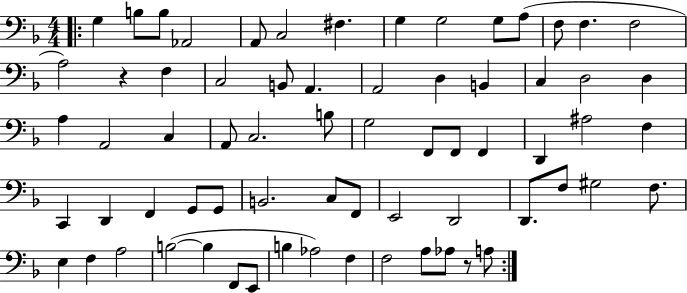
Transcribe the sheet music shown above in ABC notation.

X:1
T:
M:4/4
L:1/8
K:F clef=bass
|: G,2 =B, =B, _A,,4 | A,, C,4 ^F,3 | G,2 G,4 G, (A, | F, F,3 F,4 |
A,4) z2 F,2 | C,4 =B,, A,,3 | A,,4 D,2 =B,,2 | C,2 D,4 D,2 |
A,2 A,,4 C,2 | A,, C,6 =B, | G,4 F,, F,, F,,2 | D,,2 ^A,4 F,2 |
C,,2 D,,2 F,,2 G,, G,, | =B,,6 C, F,, | E,,4 D,,4 | D,,3/2 F, ^G,4 F,3/2 |
E,2 F,2 A,4 | (=B,4- =B,2 F,, E,, | =B,2 _A,4) F,2 | F,4 A, _A, z =A, :|